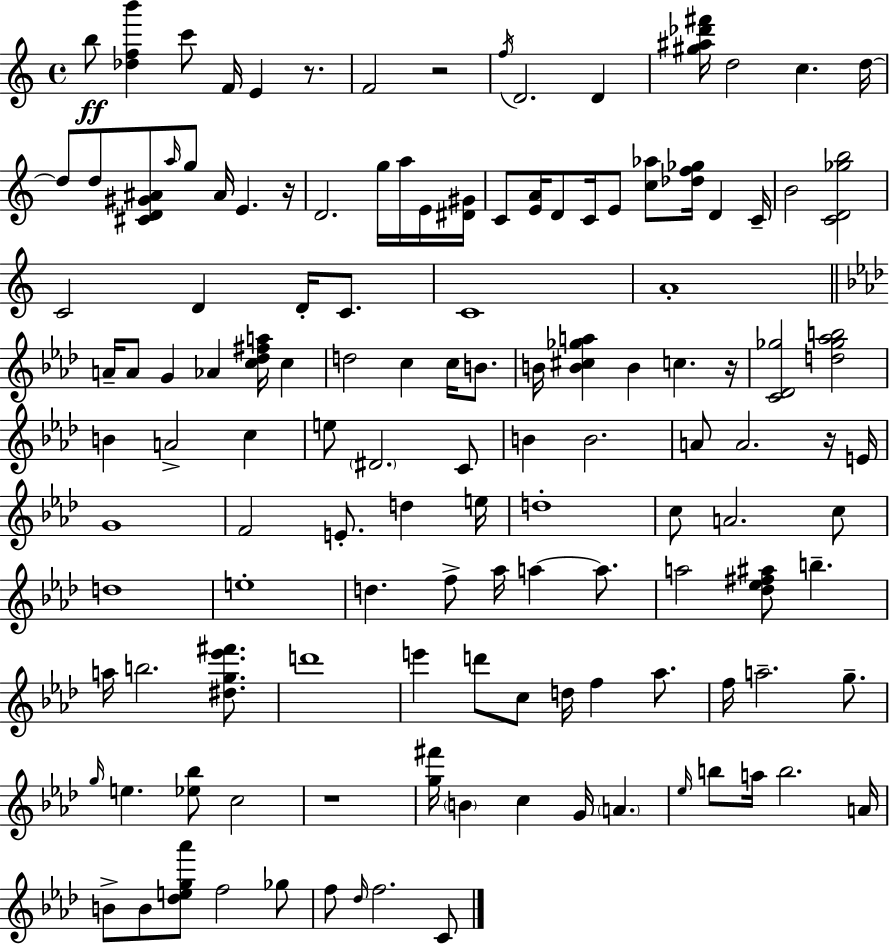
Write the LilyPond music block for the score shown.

{
  \clef treble
  \time 4/4
  \defaultTimeSignature
  \key c \major
  b''8\ff <des'' f'' b'''>4 c'''8 f'16 e'4 r8. | f'2 r2 | \acciaccatura { f''16 } d'2. d'4 | <gis'' ais'' des''' fis'''>16 d''2 c''4. d''16~ | \break d''8 d''8 <cis' d' gis' ais'>8 \grace { a''16 } g''8 ais'16 e'4. r16 | d'2. g''16 a''16 e'16 <dis' gis'>16 | c'8 <e' a'>16 d'8 c'16 e'8 <c'' aes''>8 <des'' f'' ges''>16 d'4 c'16-- | b'2 <c' d' ges'' b''>2 | \break c'2 d'4 d'16-. c'8. | c'1 | a'1-. | \bar "||" \break \key aes \major a'16-- a'8 g'4 aes'4 <c'' des'' fis'' a''>16 c''4 | d''2 c''4 c''16 b'8. | b'16 <b' cis'' ges'' a''>4 b'4 c''4. r16 | <c' des' ges''>2 <d'' ges'' aes'' b''>2 | \break b'4 a'2-> c''4 | e''8 \parenthesize dis'2. c'8 | b'4 b'2. | a'8 a'2. r16 e'16 | \break g'1 | f'2 e'8.-. d''4 e''16 | d''1-. | c''8 a'2. c''8 | \break d''1 | e''1-. | d''4. f''8-> aes''16 a''4~ a''8. | a''2 <des'' ees'' fis'' ais''>8 b''4.-- | \break a''16 b''2. <dis'' g'' ees''' fis'''>8. | d'''1 | e'''4 d'''8 c''8 d''16 f''4 aes''8. | f''16 a''2.-- g''8.-- | \break \grace { g''16 } e''4. <ees'' bes''>8 c''2 | r1 | <g'' fis'''>16 \parenthesize b'4 c''4 g'16 \parenthesize a'4. | \grace { ees''16 } b''8 a''16 b''2. a'16 | \break b'8-> b'8 <des'' e'' g'' aes'''>8 f''2 ges''8 | f''8 \grace { des''16 } f''2. c'8 | \bar "|."
}